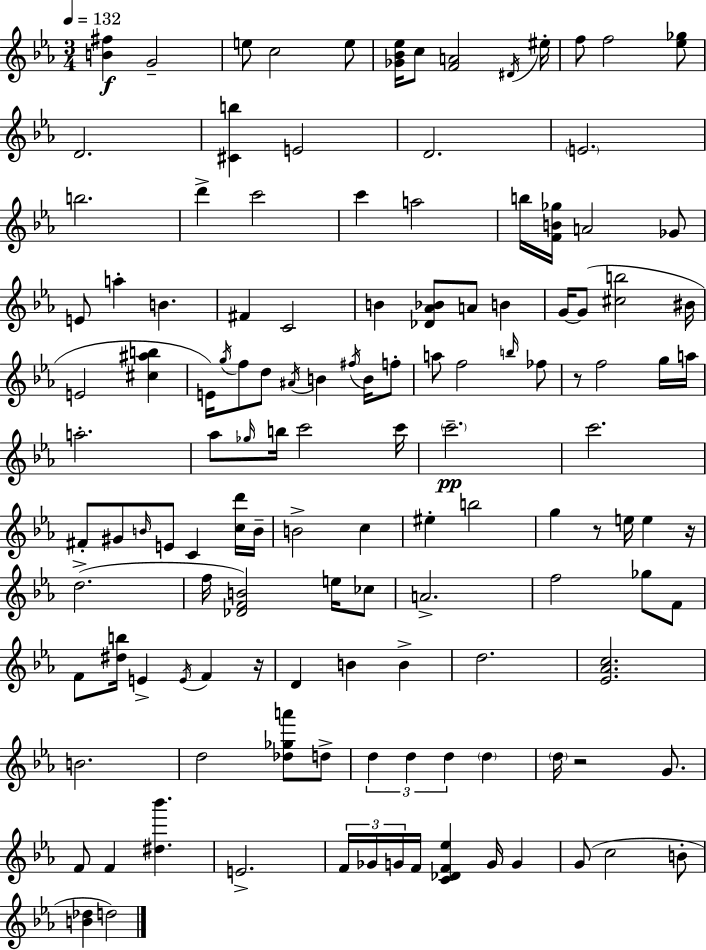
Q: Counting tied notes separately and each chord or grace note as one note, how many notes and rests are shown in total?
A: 130